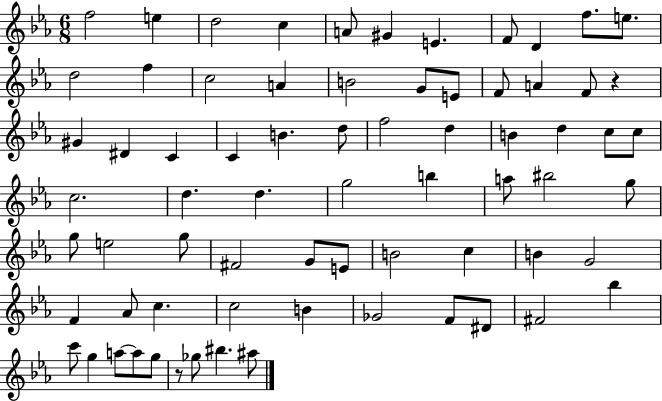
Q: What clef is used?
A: treble